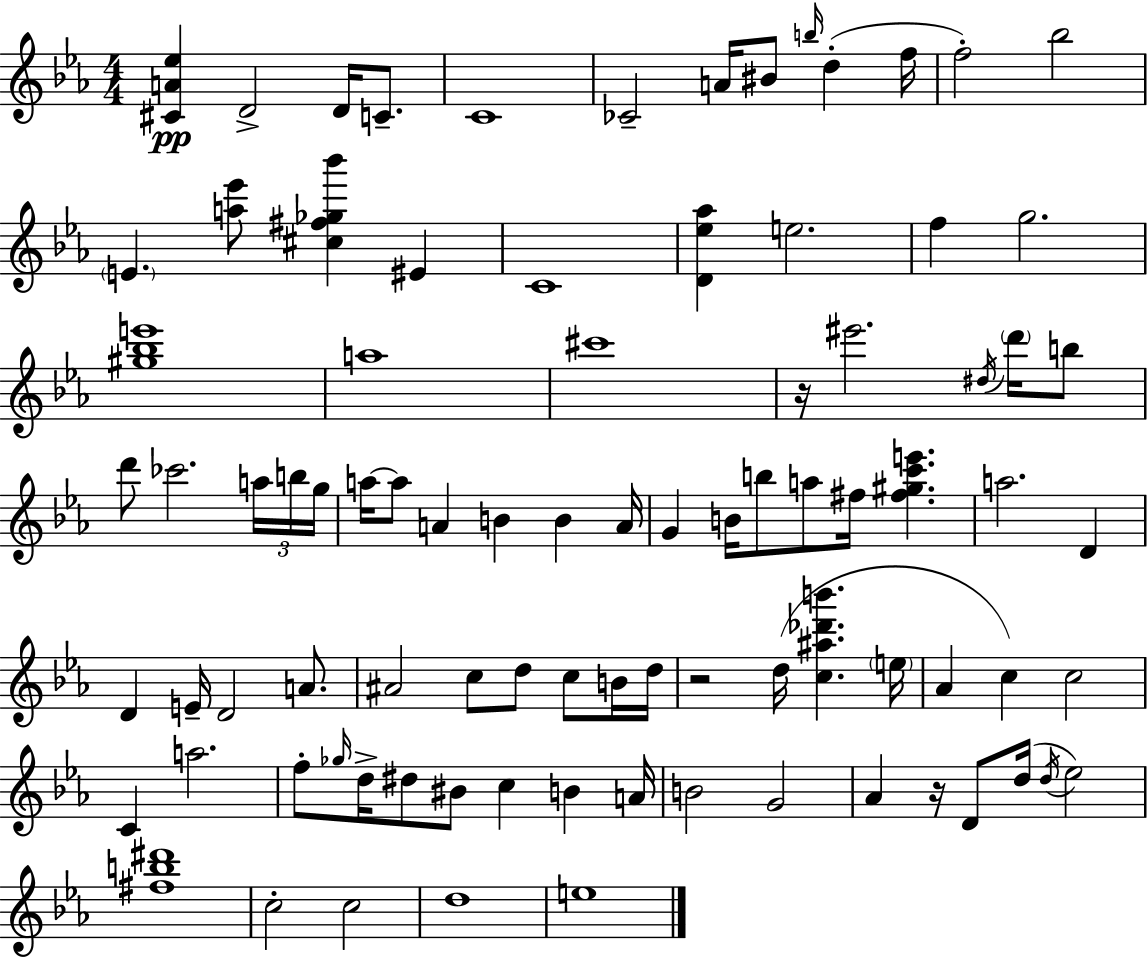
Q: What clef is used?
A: treble